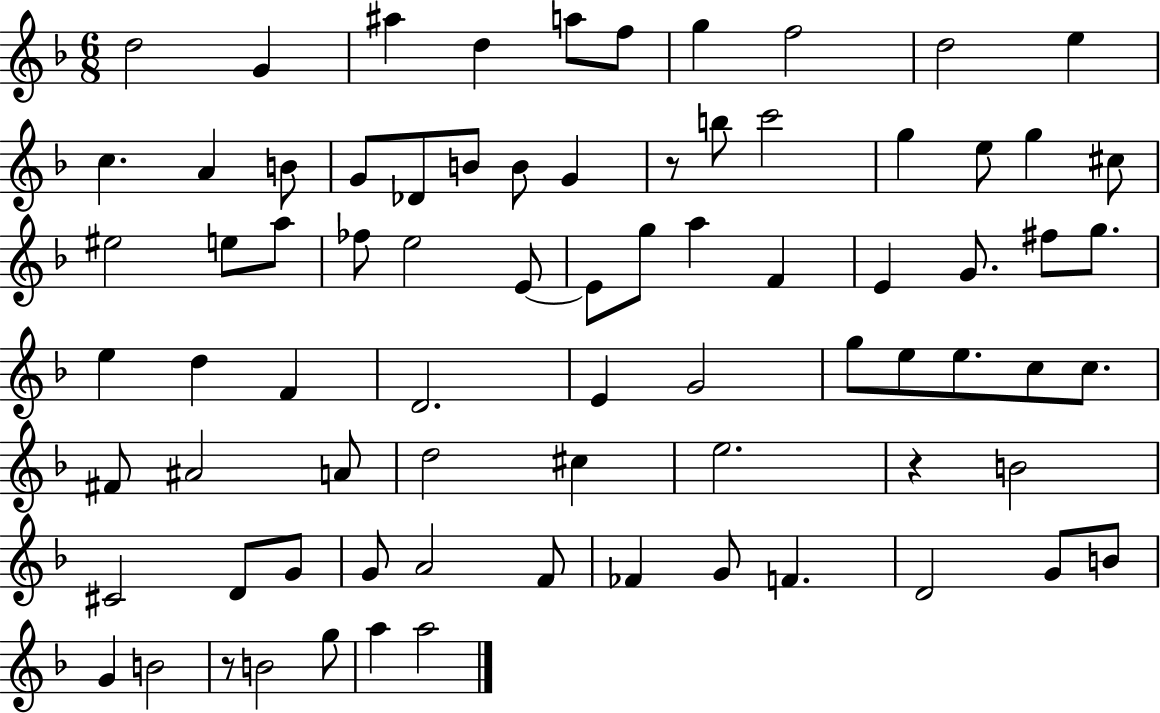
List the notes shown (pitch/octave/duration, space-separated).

D5/h G4/q A#5/q D5/q A5/e F5/e G5/q F5/h D5/h E5/q C5/q. A4/q B4/e G4/e Db4/e B4/e B4/e G4/q R/e B5/e C6/h G5/q E5/e G5/q C#5/e E#5/h E5/e A5/e Fb5/e E5/h E4/e E4/e G5/e A5/q F4/q E4/q G4/e. F#5/e G5/e. E5/q D5/q F4/q D4/h. E4/q G4/h G5/e E5/e E5/e. C5/e C5/e. F#4/e A#4/h A4/e D5/h C#5/q E5/h. R/q B4/h C#4/h D4/e G4/e G4/e A4/h F4/e Fb4/q G4/e F4/q. D4/h G4/e B4/e G4/q B4/h R/e B4/h G5/e A5/q A5/h